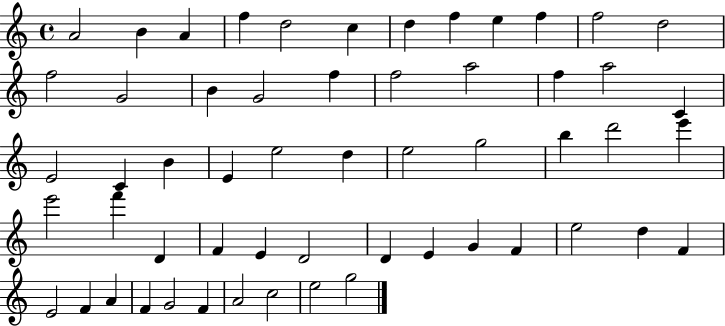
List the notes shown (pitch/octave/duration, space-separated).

A4/h B4/q A4/q F5/q D5/h C5/q D5/q F5/q E5/q F5/q F5/h D5/h F5/h G4/h B4/q G4/h F5/q F5/h A5/h F5/q A5/h C4/q E4/h C4/q B4/q E4/q E5/h D5/q E5/h G5/h B5/q D6/h E6/q E6/h F6/q D4/q F4/q E4/q D4/h D4/q E4/q G4/q F4/q E5/h D5/q F4/q E4/h F4/q A4/q F4/q G4/h F4/q A4/h C5/h E5/h G5/h